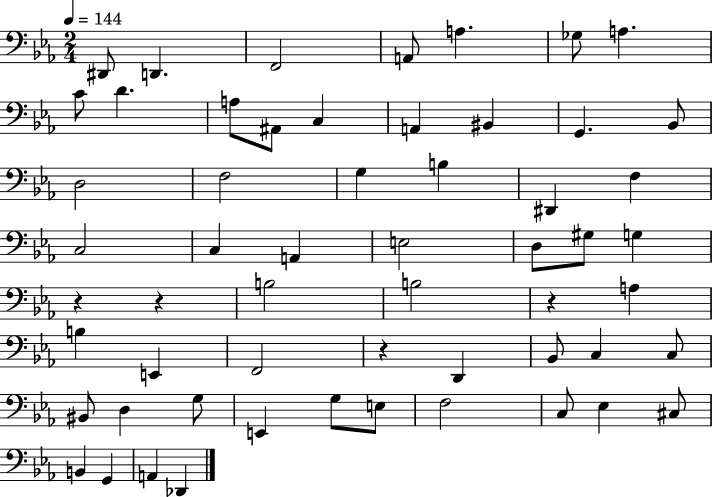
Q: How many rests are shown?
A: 4